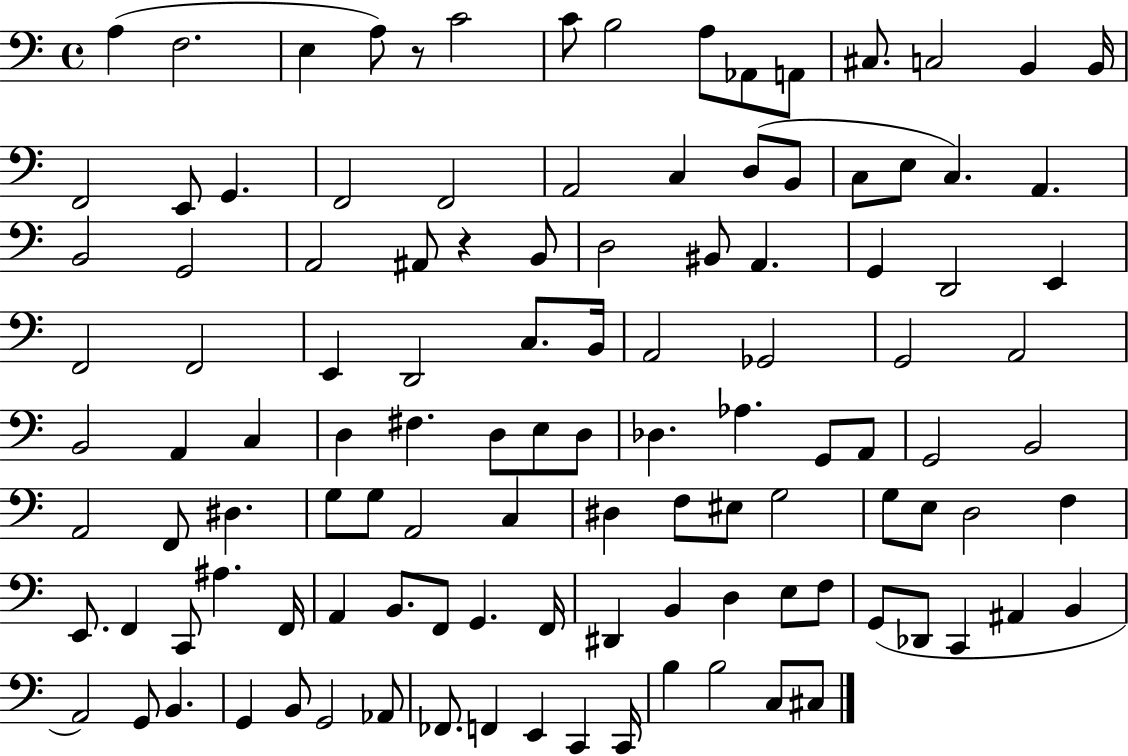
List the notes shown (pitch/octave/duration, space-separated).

A3/q F3/h. E3/q A3/e R/e C4/h C4/e B3/h A3/e Ab2/e A2/e C#3/e. C3/h B2/q B2/s F2/h E2/e G2/q. F2/h F2/h A2/h C3/q D3/e B2/e C3/e E3/e C3/q. A2/q. B2/h G2/h A2/h A#2/e R/q B2/e D3/h B#2/e A2/q. G2/q D2/h E2/q F2/h F2/h E2/q D2/h C3/e. B2/s A2/h Gb2/h G2/h A2/h B2/h A2/q C3/q D3/q F#3/q. D3/e E3/e D3/e Db3/q. Ab3/q. G2/e A2/e G2/h B2/h A2/h F2/e D#3/q. G3/e G3/e A2/h C3/q D#3/q F3/e E#3/e G3/h G3/e E3/e D3/h F3/q E2/e. F2/q C2/e A#3/q. F2/s A2/q B2/e. F2/e G2/q. F2/s D#2/q B2/q D3/q E3/e F3/e G2/e Db2/e C2/q A#2/q B2/q A2/h G2/e B2/q. G2/q B2/e G2/h Ab2/e Fb2/e. F2/q E2/q C2/q C2/s B3/q B3/h C3/e C#3/e